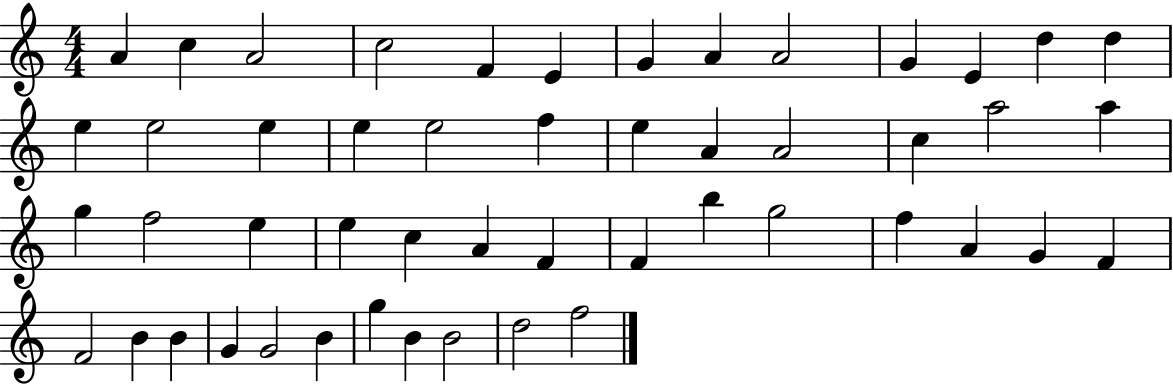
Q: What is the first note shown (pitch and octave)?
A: A4